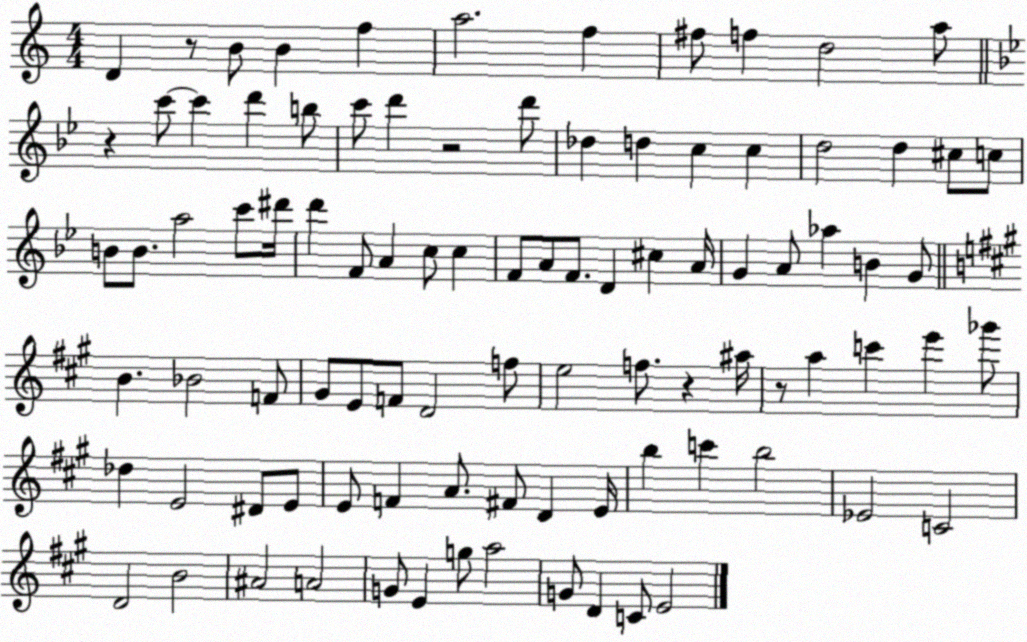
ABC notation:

X:1
T:
M:4/4
L:1/8
K:C
D2 z B B2 f2 | a6 f2 | ^f =f2 d4 a ||
K:Bb
z2 c'- c'2 d'2 =b | c' d'2 z4 d' | _d2 =d2 c2 c2 | d4 d2 ^c =c |
=B =B3/2 a4 c' ^d'/2 | d'2 F A2 c c2 | F A F3/2 D2 ^c2 A/2 | G2 A _a2 =B2 G ||
K:A
B3 _B4 =F | G E =F D4 =f | e4 =f3/2 z2 ^a/2 | z a2 =c'2 e'2 _g' |
_d2 E4 ^D E | E =F2 A3/2 ^F D2 E/2 | b2 =c'2 b4 | _E4 =C4 |
D4 B4 | ^A4 =A4 | =G E2 =g a4 | =G D2 =C E4 |]